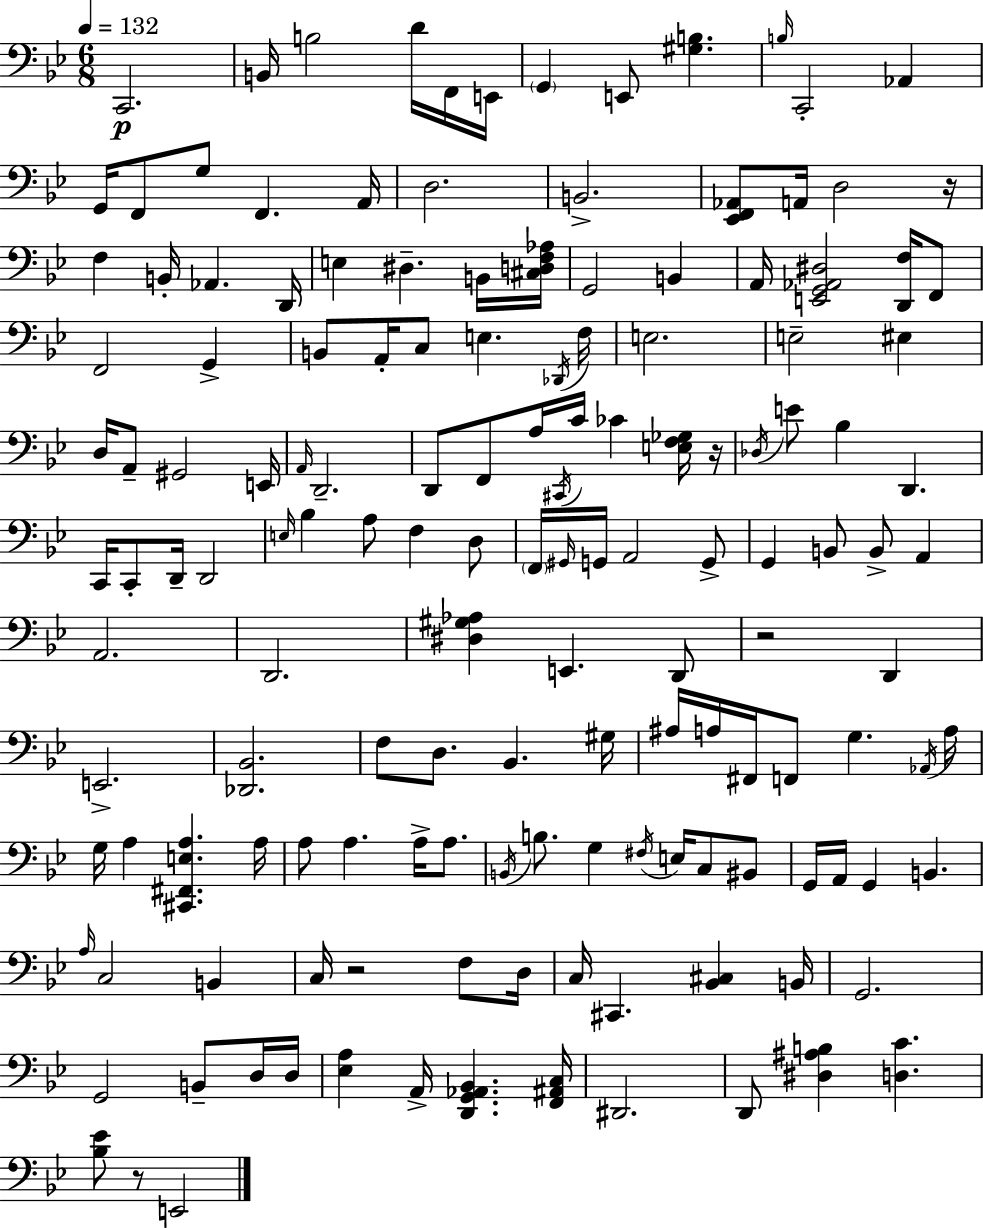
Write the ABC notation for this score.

X:1
T:
M:6/8
L:1/8
Q:1/4=132
K:Gm clef=bass
!p!C,,6 | =B,,/2 =B,4 D/2 F,,/2 =E,,/2 | G,,2 =E,, [^G,=B,]3 | {=B,/2} .C,,4 _A,,2 |
G,,/2 F,, G, F,,3 A,,/2 | D,6 | !accent!=B,,6 | [E,,F,,_A,,] =A,,/2 D,4 z/2 |
F,2 .=B,,/2 _A,,3 D,,/2 | =E,2 !tenuto!^D,3 =B,,/2 [^C,=D,F,_A,]/2 | G,,4 =B,,2 | A,,/2 [=E,,G,,_A,,^D,]4 [=D,,F,]/2 F,, |
F,,4 !accent!G,,2 | =B,, .A,,/2 C, =E,3 {/_D,,/2} F,/2 | =E,6 | !tenuto!=E,4 ^E,2 |
D,/2 !tenuto!A,, ^G,,4 =E,,/2 | {A,,/2} !tenuto!D,,6 | D,, F,, A,/2 {/^C,,/2} =C/2 _C2 [=E,F,_G,]/2 z/2 | {/_D,/2} =E B,2 =D,,3 |
C,,/2 .C,, !tenuto!D,,/2 D,,4 | {=E,/2} B,2 A, F,2 D, | F,,/2 {^G,,/2} =G,,/2 A,,4 !accent!=G,, | G,,2 =B,, !accent!=B,, A,,2 |
A,,6 | D,,6 | [^D,^G,_A,]2 =E,,3 =D,, | z4 D,,2 |
!accent!=E,,6 | [_D,,B,,]6 | F, D,3/2 B,,3 ^G,/2 | ^A,/2 =A,/2 ^F,,/2 =F,, G,3 {/_A,,/2} =A,/2 |
G,/2 A,2 [^C,,^F,,=E,A,]3 A,/2 | A, A,3 !accent!A,/2 A,3/2 | {/=B,,/2} =B,3/2 G,2 {/^F,/2} =E,/2 C, ^B,, | G,,/2 A,,/2 G,,2 =B,,3 |
{A,/2} C,4 =B,,2 | C,/2 z4 F, D,/2 | C,/2 ^C,,3 [B,,^C,]2 =B,,/2 | G,,6 |
G,,4 !tenuto!=B,, D,/2 D,/2 | [E,A,]2 !accent!A,,/2 [D,,G,,_A,,B,,]3 [F,,^A,,C,]/2 | ^D,,6 | D,, [^D,^A,=B,]2 [=D,C]3 |
[B,E] z =E,,4 |]